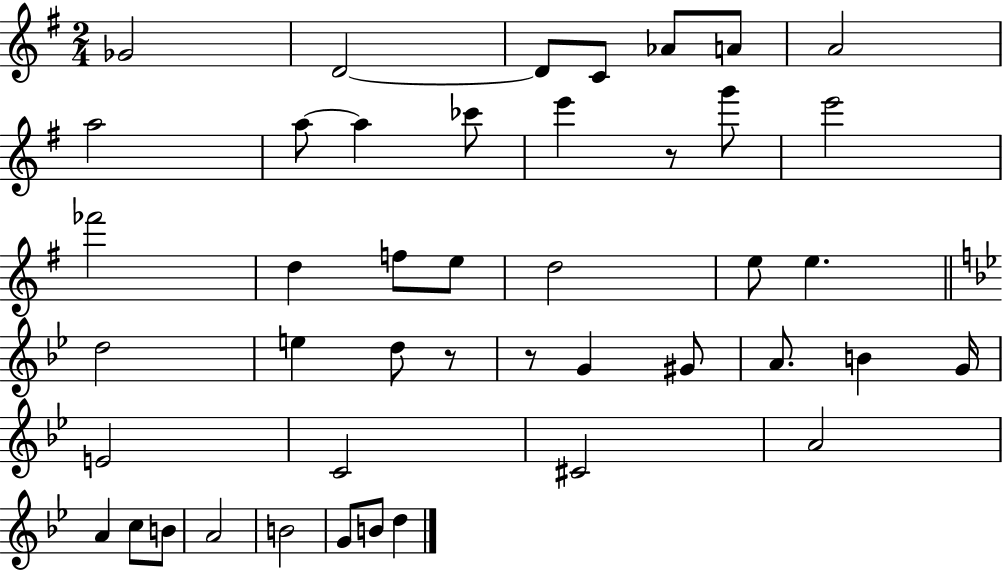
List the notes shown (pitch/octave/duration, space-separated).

Gb4/h D4/h D4/e C4/e Ab4/e A4/e A4/h A5/h A5/e A5/q Cb6/e E6/q R/e G6/e E6/h Fb6/h D5/q F5/e E5/e D5/h E5/e E5/q. D5/h E5/q D5/e R/e R/e G4/q G#4/e A4/e. B4/q G4/s E4/h C4/h C#4/h A4/h A4/q C5/e B4/e A4/h B4/h G4/e B4/e D5/q